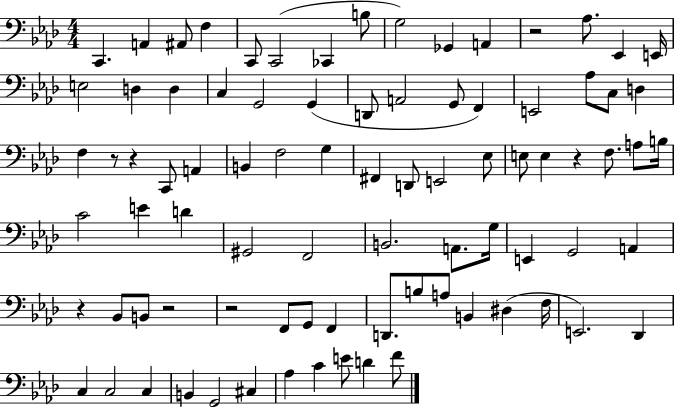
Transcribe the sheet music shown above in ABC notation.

X:1
T:
M:4/4
L:1/8
K:Ab clef=bass
C,,3 =A,,2 ^A,, F,2 | C,, (C,,4 _C,,2 =B, | G,4) _G,,2 =A,,2 | z4 A,3/2 E,,2 =E,,/2 |
=E,4 =D,2 =D,2 | C,2 G,,4 (G,,2 | =D,, =A,,4 G,, F,,2) | =E,,4 A, C, =D,2 |
F,2 z z2 C,, =A,,2 | =B,,2 F,4 G,2 | ^F,,2 =D,, =E,,4 _E, | =E, =E,2 z2 F,3/2 =A, =B,/2 |
C4 =E2 =D2 | ^G,,4 F,,4 | =B,,6 =A,,3/2 G,/2 | =E,,2 G,,4 =A,,2 |
z2 B,, =B,, z4 | z4 F,, G,, F,,2 | =D,,3/2 =B, =A, =B,,2 (^D,2 F,/2 | =E,,6) D,,2 |
C,2 C,4 C,2 | =B,,2 G,,4 ^C,2 | A,2 C2 =E =D2 F |]